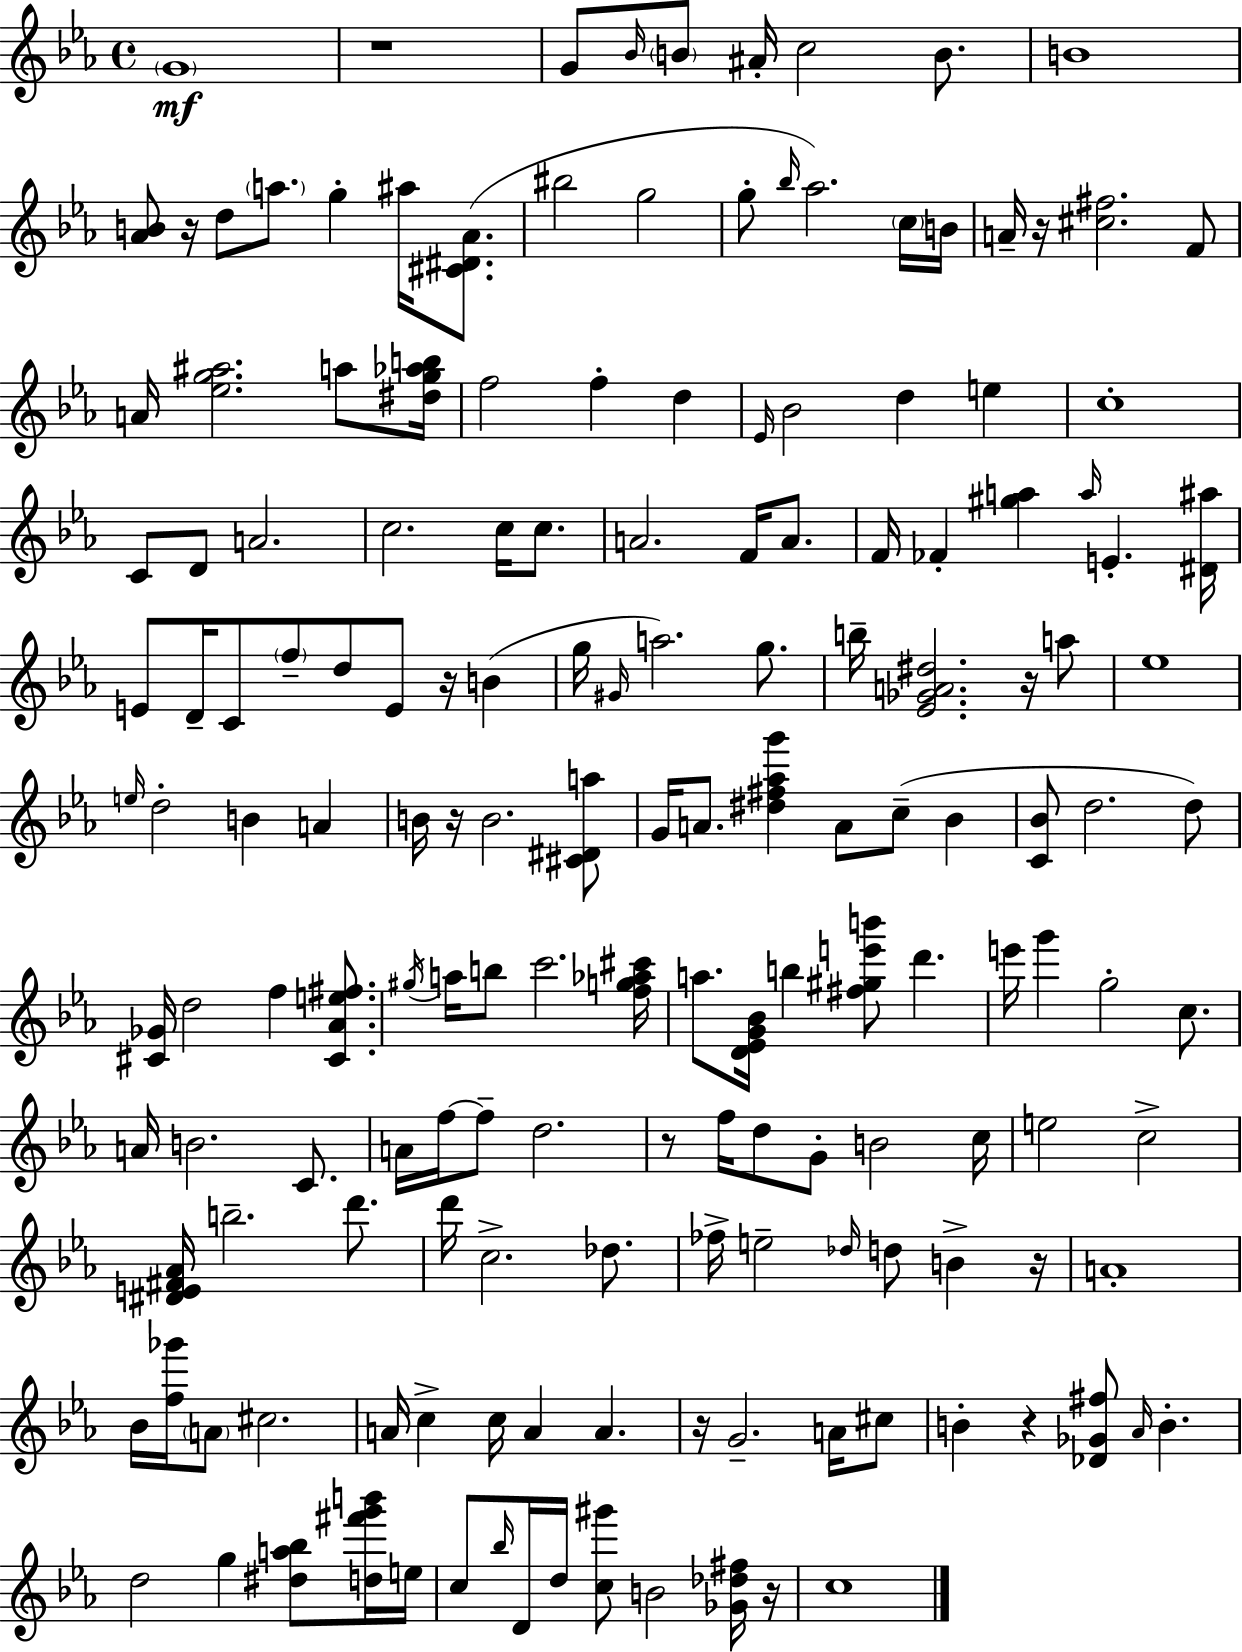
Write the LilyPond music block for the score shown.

{
  \clef treble
  \time 4/4
  \defaultTimeSignature
  \key ees \major
  \parenthesize g'1\mf | r1 | g'8 \grace { bes'16 } \parenthesize b'8 ais'16-. c''2 b'8. | b'1 | \break <aes' b'>8 r16 d''8 \parenthesize a''8. g''4-. ais''16 <cis' dis' aes'>8.( | bis''2 g''2 | g''8-. \grace { bes''16 } aes''2.) \parenthesize c''16 b'16 | a'16-- r16 <cis'' fis''>2. f'8 | \break a'16 <ees'' g'' ais''>2. a''8 <dis'' g'' aes'' b''>16 | f''2 f''4-. d''4 | \grace { ees'16 } bes'2 d''4 e''4 | c''1-. | \break c'8 d'8 a'2. | c''2. c''16 c''8. | a'2. f'16 a'8. | f'16 fes'4-. <gis'' a''>4 \grace { a''16 } e'4.-. <dis' ais''>16 | \break e'8 d'16-- c'8 \parenthesize f''8-- d''8 e'8 r16 b'4( | g''16 \grace { gis'16 }) a''2. g''8. | b''16-- <ees' ges' a' dis''>2. r16 a''8 | ees''1 | \break \grace { e''16 } d''2-. b'4 a'4 | b'16 r16 b'2. <cis' dis' a''>8 | g'16 a'8. <dis'' fis'' aes'' g'''>4 a'8 c''8--( bes'4 | <c' bes'>8 d''2. d''8) | \break <cis' ges'>16 d''2 f''4 <cis' aes' e'' fis''>8. | \acciaccatura { gis''16 } a''16 b''8 c'''2. <f'' g'' aes'' cis'''>16 | a''8. <d' ees' g' bes'>16 b''4 <fis'' gis'' e''' b'''>8 d'''4. | e'''16 g'''4 g''2-. c''8. | \break a'16 b'2. c'8. | a'16 f''16~ f''8-- d''2. | r8 f''16 d''8 g'8-. b'2 c''16 | e''2 c''2-> | \break <dis' e' fis' aes'>16 b''2.-- d'''8. | d'''16 c''2.-> des''8. | fes''16-> e''2-- \grace { des''16 } d''8 b'4-> r16 | a'1-. | \break bes'16 <f'' ges'''>16 \parenthesize a'8 cis''2. | a'16 c''4-> c''16 a'4 a'4. | r16 g'2.-- a'16 cis''8 | b'4-. r4 <des' ges' fis''>8 \grace { aes'16 } b'4.-. | \break d''2 g''4 <dis'' a'' bes''>8 <d'' fis''' g''' b'''>16 e''16 | c''8 \grace { bes''16 } d'16 d''16 <c'' gis'''>8 b'2 <ges' des'' fis''>16 r16 | c''1 | \bar "|."
}